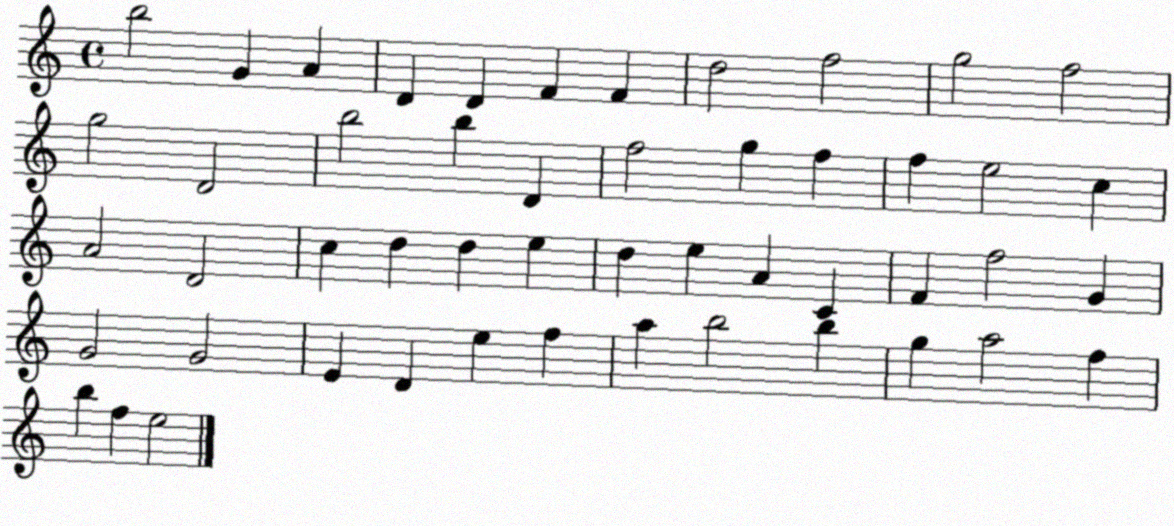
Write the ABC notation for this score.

X:1
T:
M:C
L:1/8
K:C
b4 G2 A2 | D2 D2 F2 F2 | d4 f4 | g4 f4 |
g4 D4 | b4 b2 D2 | f4 g2 f2 | f2 e4 c2 |
A4 D4 | c2 d2 d2 e2 | d2 e2 A2 C2 | F2 f4 G2 |
G4 G4 | E2 D2 e2 f2 | a2 b4 b2 | g2 a4 f2 |
b2 f2 e4 |]